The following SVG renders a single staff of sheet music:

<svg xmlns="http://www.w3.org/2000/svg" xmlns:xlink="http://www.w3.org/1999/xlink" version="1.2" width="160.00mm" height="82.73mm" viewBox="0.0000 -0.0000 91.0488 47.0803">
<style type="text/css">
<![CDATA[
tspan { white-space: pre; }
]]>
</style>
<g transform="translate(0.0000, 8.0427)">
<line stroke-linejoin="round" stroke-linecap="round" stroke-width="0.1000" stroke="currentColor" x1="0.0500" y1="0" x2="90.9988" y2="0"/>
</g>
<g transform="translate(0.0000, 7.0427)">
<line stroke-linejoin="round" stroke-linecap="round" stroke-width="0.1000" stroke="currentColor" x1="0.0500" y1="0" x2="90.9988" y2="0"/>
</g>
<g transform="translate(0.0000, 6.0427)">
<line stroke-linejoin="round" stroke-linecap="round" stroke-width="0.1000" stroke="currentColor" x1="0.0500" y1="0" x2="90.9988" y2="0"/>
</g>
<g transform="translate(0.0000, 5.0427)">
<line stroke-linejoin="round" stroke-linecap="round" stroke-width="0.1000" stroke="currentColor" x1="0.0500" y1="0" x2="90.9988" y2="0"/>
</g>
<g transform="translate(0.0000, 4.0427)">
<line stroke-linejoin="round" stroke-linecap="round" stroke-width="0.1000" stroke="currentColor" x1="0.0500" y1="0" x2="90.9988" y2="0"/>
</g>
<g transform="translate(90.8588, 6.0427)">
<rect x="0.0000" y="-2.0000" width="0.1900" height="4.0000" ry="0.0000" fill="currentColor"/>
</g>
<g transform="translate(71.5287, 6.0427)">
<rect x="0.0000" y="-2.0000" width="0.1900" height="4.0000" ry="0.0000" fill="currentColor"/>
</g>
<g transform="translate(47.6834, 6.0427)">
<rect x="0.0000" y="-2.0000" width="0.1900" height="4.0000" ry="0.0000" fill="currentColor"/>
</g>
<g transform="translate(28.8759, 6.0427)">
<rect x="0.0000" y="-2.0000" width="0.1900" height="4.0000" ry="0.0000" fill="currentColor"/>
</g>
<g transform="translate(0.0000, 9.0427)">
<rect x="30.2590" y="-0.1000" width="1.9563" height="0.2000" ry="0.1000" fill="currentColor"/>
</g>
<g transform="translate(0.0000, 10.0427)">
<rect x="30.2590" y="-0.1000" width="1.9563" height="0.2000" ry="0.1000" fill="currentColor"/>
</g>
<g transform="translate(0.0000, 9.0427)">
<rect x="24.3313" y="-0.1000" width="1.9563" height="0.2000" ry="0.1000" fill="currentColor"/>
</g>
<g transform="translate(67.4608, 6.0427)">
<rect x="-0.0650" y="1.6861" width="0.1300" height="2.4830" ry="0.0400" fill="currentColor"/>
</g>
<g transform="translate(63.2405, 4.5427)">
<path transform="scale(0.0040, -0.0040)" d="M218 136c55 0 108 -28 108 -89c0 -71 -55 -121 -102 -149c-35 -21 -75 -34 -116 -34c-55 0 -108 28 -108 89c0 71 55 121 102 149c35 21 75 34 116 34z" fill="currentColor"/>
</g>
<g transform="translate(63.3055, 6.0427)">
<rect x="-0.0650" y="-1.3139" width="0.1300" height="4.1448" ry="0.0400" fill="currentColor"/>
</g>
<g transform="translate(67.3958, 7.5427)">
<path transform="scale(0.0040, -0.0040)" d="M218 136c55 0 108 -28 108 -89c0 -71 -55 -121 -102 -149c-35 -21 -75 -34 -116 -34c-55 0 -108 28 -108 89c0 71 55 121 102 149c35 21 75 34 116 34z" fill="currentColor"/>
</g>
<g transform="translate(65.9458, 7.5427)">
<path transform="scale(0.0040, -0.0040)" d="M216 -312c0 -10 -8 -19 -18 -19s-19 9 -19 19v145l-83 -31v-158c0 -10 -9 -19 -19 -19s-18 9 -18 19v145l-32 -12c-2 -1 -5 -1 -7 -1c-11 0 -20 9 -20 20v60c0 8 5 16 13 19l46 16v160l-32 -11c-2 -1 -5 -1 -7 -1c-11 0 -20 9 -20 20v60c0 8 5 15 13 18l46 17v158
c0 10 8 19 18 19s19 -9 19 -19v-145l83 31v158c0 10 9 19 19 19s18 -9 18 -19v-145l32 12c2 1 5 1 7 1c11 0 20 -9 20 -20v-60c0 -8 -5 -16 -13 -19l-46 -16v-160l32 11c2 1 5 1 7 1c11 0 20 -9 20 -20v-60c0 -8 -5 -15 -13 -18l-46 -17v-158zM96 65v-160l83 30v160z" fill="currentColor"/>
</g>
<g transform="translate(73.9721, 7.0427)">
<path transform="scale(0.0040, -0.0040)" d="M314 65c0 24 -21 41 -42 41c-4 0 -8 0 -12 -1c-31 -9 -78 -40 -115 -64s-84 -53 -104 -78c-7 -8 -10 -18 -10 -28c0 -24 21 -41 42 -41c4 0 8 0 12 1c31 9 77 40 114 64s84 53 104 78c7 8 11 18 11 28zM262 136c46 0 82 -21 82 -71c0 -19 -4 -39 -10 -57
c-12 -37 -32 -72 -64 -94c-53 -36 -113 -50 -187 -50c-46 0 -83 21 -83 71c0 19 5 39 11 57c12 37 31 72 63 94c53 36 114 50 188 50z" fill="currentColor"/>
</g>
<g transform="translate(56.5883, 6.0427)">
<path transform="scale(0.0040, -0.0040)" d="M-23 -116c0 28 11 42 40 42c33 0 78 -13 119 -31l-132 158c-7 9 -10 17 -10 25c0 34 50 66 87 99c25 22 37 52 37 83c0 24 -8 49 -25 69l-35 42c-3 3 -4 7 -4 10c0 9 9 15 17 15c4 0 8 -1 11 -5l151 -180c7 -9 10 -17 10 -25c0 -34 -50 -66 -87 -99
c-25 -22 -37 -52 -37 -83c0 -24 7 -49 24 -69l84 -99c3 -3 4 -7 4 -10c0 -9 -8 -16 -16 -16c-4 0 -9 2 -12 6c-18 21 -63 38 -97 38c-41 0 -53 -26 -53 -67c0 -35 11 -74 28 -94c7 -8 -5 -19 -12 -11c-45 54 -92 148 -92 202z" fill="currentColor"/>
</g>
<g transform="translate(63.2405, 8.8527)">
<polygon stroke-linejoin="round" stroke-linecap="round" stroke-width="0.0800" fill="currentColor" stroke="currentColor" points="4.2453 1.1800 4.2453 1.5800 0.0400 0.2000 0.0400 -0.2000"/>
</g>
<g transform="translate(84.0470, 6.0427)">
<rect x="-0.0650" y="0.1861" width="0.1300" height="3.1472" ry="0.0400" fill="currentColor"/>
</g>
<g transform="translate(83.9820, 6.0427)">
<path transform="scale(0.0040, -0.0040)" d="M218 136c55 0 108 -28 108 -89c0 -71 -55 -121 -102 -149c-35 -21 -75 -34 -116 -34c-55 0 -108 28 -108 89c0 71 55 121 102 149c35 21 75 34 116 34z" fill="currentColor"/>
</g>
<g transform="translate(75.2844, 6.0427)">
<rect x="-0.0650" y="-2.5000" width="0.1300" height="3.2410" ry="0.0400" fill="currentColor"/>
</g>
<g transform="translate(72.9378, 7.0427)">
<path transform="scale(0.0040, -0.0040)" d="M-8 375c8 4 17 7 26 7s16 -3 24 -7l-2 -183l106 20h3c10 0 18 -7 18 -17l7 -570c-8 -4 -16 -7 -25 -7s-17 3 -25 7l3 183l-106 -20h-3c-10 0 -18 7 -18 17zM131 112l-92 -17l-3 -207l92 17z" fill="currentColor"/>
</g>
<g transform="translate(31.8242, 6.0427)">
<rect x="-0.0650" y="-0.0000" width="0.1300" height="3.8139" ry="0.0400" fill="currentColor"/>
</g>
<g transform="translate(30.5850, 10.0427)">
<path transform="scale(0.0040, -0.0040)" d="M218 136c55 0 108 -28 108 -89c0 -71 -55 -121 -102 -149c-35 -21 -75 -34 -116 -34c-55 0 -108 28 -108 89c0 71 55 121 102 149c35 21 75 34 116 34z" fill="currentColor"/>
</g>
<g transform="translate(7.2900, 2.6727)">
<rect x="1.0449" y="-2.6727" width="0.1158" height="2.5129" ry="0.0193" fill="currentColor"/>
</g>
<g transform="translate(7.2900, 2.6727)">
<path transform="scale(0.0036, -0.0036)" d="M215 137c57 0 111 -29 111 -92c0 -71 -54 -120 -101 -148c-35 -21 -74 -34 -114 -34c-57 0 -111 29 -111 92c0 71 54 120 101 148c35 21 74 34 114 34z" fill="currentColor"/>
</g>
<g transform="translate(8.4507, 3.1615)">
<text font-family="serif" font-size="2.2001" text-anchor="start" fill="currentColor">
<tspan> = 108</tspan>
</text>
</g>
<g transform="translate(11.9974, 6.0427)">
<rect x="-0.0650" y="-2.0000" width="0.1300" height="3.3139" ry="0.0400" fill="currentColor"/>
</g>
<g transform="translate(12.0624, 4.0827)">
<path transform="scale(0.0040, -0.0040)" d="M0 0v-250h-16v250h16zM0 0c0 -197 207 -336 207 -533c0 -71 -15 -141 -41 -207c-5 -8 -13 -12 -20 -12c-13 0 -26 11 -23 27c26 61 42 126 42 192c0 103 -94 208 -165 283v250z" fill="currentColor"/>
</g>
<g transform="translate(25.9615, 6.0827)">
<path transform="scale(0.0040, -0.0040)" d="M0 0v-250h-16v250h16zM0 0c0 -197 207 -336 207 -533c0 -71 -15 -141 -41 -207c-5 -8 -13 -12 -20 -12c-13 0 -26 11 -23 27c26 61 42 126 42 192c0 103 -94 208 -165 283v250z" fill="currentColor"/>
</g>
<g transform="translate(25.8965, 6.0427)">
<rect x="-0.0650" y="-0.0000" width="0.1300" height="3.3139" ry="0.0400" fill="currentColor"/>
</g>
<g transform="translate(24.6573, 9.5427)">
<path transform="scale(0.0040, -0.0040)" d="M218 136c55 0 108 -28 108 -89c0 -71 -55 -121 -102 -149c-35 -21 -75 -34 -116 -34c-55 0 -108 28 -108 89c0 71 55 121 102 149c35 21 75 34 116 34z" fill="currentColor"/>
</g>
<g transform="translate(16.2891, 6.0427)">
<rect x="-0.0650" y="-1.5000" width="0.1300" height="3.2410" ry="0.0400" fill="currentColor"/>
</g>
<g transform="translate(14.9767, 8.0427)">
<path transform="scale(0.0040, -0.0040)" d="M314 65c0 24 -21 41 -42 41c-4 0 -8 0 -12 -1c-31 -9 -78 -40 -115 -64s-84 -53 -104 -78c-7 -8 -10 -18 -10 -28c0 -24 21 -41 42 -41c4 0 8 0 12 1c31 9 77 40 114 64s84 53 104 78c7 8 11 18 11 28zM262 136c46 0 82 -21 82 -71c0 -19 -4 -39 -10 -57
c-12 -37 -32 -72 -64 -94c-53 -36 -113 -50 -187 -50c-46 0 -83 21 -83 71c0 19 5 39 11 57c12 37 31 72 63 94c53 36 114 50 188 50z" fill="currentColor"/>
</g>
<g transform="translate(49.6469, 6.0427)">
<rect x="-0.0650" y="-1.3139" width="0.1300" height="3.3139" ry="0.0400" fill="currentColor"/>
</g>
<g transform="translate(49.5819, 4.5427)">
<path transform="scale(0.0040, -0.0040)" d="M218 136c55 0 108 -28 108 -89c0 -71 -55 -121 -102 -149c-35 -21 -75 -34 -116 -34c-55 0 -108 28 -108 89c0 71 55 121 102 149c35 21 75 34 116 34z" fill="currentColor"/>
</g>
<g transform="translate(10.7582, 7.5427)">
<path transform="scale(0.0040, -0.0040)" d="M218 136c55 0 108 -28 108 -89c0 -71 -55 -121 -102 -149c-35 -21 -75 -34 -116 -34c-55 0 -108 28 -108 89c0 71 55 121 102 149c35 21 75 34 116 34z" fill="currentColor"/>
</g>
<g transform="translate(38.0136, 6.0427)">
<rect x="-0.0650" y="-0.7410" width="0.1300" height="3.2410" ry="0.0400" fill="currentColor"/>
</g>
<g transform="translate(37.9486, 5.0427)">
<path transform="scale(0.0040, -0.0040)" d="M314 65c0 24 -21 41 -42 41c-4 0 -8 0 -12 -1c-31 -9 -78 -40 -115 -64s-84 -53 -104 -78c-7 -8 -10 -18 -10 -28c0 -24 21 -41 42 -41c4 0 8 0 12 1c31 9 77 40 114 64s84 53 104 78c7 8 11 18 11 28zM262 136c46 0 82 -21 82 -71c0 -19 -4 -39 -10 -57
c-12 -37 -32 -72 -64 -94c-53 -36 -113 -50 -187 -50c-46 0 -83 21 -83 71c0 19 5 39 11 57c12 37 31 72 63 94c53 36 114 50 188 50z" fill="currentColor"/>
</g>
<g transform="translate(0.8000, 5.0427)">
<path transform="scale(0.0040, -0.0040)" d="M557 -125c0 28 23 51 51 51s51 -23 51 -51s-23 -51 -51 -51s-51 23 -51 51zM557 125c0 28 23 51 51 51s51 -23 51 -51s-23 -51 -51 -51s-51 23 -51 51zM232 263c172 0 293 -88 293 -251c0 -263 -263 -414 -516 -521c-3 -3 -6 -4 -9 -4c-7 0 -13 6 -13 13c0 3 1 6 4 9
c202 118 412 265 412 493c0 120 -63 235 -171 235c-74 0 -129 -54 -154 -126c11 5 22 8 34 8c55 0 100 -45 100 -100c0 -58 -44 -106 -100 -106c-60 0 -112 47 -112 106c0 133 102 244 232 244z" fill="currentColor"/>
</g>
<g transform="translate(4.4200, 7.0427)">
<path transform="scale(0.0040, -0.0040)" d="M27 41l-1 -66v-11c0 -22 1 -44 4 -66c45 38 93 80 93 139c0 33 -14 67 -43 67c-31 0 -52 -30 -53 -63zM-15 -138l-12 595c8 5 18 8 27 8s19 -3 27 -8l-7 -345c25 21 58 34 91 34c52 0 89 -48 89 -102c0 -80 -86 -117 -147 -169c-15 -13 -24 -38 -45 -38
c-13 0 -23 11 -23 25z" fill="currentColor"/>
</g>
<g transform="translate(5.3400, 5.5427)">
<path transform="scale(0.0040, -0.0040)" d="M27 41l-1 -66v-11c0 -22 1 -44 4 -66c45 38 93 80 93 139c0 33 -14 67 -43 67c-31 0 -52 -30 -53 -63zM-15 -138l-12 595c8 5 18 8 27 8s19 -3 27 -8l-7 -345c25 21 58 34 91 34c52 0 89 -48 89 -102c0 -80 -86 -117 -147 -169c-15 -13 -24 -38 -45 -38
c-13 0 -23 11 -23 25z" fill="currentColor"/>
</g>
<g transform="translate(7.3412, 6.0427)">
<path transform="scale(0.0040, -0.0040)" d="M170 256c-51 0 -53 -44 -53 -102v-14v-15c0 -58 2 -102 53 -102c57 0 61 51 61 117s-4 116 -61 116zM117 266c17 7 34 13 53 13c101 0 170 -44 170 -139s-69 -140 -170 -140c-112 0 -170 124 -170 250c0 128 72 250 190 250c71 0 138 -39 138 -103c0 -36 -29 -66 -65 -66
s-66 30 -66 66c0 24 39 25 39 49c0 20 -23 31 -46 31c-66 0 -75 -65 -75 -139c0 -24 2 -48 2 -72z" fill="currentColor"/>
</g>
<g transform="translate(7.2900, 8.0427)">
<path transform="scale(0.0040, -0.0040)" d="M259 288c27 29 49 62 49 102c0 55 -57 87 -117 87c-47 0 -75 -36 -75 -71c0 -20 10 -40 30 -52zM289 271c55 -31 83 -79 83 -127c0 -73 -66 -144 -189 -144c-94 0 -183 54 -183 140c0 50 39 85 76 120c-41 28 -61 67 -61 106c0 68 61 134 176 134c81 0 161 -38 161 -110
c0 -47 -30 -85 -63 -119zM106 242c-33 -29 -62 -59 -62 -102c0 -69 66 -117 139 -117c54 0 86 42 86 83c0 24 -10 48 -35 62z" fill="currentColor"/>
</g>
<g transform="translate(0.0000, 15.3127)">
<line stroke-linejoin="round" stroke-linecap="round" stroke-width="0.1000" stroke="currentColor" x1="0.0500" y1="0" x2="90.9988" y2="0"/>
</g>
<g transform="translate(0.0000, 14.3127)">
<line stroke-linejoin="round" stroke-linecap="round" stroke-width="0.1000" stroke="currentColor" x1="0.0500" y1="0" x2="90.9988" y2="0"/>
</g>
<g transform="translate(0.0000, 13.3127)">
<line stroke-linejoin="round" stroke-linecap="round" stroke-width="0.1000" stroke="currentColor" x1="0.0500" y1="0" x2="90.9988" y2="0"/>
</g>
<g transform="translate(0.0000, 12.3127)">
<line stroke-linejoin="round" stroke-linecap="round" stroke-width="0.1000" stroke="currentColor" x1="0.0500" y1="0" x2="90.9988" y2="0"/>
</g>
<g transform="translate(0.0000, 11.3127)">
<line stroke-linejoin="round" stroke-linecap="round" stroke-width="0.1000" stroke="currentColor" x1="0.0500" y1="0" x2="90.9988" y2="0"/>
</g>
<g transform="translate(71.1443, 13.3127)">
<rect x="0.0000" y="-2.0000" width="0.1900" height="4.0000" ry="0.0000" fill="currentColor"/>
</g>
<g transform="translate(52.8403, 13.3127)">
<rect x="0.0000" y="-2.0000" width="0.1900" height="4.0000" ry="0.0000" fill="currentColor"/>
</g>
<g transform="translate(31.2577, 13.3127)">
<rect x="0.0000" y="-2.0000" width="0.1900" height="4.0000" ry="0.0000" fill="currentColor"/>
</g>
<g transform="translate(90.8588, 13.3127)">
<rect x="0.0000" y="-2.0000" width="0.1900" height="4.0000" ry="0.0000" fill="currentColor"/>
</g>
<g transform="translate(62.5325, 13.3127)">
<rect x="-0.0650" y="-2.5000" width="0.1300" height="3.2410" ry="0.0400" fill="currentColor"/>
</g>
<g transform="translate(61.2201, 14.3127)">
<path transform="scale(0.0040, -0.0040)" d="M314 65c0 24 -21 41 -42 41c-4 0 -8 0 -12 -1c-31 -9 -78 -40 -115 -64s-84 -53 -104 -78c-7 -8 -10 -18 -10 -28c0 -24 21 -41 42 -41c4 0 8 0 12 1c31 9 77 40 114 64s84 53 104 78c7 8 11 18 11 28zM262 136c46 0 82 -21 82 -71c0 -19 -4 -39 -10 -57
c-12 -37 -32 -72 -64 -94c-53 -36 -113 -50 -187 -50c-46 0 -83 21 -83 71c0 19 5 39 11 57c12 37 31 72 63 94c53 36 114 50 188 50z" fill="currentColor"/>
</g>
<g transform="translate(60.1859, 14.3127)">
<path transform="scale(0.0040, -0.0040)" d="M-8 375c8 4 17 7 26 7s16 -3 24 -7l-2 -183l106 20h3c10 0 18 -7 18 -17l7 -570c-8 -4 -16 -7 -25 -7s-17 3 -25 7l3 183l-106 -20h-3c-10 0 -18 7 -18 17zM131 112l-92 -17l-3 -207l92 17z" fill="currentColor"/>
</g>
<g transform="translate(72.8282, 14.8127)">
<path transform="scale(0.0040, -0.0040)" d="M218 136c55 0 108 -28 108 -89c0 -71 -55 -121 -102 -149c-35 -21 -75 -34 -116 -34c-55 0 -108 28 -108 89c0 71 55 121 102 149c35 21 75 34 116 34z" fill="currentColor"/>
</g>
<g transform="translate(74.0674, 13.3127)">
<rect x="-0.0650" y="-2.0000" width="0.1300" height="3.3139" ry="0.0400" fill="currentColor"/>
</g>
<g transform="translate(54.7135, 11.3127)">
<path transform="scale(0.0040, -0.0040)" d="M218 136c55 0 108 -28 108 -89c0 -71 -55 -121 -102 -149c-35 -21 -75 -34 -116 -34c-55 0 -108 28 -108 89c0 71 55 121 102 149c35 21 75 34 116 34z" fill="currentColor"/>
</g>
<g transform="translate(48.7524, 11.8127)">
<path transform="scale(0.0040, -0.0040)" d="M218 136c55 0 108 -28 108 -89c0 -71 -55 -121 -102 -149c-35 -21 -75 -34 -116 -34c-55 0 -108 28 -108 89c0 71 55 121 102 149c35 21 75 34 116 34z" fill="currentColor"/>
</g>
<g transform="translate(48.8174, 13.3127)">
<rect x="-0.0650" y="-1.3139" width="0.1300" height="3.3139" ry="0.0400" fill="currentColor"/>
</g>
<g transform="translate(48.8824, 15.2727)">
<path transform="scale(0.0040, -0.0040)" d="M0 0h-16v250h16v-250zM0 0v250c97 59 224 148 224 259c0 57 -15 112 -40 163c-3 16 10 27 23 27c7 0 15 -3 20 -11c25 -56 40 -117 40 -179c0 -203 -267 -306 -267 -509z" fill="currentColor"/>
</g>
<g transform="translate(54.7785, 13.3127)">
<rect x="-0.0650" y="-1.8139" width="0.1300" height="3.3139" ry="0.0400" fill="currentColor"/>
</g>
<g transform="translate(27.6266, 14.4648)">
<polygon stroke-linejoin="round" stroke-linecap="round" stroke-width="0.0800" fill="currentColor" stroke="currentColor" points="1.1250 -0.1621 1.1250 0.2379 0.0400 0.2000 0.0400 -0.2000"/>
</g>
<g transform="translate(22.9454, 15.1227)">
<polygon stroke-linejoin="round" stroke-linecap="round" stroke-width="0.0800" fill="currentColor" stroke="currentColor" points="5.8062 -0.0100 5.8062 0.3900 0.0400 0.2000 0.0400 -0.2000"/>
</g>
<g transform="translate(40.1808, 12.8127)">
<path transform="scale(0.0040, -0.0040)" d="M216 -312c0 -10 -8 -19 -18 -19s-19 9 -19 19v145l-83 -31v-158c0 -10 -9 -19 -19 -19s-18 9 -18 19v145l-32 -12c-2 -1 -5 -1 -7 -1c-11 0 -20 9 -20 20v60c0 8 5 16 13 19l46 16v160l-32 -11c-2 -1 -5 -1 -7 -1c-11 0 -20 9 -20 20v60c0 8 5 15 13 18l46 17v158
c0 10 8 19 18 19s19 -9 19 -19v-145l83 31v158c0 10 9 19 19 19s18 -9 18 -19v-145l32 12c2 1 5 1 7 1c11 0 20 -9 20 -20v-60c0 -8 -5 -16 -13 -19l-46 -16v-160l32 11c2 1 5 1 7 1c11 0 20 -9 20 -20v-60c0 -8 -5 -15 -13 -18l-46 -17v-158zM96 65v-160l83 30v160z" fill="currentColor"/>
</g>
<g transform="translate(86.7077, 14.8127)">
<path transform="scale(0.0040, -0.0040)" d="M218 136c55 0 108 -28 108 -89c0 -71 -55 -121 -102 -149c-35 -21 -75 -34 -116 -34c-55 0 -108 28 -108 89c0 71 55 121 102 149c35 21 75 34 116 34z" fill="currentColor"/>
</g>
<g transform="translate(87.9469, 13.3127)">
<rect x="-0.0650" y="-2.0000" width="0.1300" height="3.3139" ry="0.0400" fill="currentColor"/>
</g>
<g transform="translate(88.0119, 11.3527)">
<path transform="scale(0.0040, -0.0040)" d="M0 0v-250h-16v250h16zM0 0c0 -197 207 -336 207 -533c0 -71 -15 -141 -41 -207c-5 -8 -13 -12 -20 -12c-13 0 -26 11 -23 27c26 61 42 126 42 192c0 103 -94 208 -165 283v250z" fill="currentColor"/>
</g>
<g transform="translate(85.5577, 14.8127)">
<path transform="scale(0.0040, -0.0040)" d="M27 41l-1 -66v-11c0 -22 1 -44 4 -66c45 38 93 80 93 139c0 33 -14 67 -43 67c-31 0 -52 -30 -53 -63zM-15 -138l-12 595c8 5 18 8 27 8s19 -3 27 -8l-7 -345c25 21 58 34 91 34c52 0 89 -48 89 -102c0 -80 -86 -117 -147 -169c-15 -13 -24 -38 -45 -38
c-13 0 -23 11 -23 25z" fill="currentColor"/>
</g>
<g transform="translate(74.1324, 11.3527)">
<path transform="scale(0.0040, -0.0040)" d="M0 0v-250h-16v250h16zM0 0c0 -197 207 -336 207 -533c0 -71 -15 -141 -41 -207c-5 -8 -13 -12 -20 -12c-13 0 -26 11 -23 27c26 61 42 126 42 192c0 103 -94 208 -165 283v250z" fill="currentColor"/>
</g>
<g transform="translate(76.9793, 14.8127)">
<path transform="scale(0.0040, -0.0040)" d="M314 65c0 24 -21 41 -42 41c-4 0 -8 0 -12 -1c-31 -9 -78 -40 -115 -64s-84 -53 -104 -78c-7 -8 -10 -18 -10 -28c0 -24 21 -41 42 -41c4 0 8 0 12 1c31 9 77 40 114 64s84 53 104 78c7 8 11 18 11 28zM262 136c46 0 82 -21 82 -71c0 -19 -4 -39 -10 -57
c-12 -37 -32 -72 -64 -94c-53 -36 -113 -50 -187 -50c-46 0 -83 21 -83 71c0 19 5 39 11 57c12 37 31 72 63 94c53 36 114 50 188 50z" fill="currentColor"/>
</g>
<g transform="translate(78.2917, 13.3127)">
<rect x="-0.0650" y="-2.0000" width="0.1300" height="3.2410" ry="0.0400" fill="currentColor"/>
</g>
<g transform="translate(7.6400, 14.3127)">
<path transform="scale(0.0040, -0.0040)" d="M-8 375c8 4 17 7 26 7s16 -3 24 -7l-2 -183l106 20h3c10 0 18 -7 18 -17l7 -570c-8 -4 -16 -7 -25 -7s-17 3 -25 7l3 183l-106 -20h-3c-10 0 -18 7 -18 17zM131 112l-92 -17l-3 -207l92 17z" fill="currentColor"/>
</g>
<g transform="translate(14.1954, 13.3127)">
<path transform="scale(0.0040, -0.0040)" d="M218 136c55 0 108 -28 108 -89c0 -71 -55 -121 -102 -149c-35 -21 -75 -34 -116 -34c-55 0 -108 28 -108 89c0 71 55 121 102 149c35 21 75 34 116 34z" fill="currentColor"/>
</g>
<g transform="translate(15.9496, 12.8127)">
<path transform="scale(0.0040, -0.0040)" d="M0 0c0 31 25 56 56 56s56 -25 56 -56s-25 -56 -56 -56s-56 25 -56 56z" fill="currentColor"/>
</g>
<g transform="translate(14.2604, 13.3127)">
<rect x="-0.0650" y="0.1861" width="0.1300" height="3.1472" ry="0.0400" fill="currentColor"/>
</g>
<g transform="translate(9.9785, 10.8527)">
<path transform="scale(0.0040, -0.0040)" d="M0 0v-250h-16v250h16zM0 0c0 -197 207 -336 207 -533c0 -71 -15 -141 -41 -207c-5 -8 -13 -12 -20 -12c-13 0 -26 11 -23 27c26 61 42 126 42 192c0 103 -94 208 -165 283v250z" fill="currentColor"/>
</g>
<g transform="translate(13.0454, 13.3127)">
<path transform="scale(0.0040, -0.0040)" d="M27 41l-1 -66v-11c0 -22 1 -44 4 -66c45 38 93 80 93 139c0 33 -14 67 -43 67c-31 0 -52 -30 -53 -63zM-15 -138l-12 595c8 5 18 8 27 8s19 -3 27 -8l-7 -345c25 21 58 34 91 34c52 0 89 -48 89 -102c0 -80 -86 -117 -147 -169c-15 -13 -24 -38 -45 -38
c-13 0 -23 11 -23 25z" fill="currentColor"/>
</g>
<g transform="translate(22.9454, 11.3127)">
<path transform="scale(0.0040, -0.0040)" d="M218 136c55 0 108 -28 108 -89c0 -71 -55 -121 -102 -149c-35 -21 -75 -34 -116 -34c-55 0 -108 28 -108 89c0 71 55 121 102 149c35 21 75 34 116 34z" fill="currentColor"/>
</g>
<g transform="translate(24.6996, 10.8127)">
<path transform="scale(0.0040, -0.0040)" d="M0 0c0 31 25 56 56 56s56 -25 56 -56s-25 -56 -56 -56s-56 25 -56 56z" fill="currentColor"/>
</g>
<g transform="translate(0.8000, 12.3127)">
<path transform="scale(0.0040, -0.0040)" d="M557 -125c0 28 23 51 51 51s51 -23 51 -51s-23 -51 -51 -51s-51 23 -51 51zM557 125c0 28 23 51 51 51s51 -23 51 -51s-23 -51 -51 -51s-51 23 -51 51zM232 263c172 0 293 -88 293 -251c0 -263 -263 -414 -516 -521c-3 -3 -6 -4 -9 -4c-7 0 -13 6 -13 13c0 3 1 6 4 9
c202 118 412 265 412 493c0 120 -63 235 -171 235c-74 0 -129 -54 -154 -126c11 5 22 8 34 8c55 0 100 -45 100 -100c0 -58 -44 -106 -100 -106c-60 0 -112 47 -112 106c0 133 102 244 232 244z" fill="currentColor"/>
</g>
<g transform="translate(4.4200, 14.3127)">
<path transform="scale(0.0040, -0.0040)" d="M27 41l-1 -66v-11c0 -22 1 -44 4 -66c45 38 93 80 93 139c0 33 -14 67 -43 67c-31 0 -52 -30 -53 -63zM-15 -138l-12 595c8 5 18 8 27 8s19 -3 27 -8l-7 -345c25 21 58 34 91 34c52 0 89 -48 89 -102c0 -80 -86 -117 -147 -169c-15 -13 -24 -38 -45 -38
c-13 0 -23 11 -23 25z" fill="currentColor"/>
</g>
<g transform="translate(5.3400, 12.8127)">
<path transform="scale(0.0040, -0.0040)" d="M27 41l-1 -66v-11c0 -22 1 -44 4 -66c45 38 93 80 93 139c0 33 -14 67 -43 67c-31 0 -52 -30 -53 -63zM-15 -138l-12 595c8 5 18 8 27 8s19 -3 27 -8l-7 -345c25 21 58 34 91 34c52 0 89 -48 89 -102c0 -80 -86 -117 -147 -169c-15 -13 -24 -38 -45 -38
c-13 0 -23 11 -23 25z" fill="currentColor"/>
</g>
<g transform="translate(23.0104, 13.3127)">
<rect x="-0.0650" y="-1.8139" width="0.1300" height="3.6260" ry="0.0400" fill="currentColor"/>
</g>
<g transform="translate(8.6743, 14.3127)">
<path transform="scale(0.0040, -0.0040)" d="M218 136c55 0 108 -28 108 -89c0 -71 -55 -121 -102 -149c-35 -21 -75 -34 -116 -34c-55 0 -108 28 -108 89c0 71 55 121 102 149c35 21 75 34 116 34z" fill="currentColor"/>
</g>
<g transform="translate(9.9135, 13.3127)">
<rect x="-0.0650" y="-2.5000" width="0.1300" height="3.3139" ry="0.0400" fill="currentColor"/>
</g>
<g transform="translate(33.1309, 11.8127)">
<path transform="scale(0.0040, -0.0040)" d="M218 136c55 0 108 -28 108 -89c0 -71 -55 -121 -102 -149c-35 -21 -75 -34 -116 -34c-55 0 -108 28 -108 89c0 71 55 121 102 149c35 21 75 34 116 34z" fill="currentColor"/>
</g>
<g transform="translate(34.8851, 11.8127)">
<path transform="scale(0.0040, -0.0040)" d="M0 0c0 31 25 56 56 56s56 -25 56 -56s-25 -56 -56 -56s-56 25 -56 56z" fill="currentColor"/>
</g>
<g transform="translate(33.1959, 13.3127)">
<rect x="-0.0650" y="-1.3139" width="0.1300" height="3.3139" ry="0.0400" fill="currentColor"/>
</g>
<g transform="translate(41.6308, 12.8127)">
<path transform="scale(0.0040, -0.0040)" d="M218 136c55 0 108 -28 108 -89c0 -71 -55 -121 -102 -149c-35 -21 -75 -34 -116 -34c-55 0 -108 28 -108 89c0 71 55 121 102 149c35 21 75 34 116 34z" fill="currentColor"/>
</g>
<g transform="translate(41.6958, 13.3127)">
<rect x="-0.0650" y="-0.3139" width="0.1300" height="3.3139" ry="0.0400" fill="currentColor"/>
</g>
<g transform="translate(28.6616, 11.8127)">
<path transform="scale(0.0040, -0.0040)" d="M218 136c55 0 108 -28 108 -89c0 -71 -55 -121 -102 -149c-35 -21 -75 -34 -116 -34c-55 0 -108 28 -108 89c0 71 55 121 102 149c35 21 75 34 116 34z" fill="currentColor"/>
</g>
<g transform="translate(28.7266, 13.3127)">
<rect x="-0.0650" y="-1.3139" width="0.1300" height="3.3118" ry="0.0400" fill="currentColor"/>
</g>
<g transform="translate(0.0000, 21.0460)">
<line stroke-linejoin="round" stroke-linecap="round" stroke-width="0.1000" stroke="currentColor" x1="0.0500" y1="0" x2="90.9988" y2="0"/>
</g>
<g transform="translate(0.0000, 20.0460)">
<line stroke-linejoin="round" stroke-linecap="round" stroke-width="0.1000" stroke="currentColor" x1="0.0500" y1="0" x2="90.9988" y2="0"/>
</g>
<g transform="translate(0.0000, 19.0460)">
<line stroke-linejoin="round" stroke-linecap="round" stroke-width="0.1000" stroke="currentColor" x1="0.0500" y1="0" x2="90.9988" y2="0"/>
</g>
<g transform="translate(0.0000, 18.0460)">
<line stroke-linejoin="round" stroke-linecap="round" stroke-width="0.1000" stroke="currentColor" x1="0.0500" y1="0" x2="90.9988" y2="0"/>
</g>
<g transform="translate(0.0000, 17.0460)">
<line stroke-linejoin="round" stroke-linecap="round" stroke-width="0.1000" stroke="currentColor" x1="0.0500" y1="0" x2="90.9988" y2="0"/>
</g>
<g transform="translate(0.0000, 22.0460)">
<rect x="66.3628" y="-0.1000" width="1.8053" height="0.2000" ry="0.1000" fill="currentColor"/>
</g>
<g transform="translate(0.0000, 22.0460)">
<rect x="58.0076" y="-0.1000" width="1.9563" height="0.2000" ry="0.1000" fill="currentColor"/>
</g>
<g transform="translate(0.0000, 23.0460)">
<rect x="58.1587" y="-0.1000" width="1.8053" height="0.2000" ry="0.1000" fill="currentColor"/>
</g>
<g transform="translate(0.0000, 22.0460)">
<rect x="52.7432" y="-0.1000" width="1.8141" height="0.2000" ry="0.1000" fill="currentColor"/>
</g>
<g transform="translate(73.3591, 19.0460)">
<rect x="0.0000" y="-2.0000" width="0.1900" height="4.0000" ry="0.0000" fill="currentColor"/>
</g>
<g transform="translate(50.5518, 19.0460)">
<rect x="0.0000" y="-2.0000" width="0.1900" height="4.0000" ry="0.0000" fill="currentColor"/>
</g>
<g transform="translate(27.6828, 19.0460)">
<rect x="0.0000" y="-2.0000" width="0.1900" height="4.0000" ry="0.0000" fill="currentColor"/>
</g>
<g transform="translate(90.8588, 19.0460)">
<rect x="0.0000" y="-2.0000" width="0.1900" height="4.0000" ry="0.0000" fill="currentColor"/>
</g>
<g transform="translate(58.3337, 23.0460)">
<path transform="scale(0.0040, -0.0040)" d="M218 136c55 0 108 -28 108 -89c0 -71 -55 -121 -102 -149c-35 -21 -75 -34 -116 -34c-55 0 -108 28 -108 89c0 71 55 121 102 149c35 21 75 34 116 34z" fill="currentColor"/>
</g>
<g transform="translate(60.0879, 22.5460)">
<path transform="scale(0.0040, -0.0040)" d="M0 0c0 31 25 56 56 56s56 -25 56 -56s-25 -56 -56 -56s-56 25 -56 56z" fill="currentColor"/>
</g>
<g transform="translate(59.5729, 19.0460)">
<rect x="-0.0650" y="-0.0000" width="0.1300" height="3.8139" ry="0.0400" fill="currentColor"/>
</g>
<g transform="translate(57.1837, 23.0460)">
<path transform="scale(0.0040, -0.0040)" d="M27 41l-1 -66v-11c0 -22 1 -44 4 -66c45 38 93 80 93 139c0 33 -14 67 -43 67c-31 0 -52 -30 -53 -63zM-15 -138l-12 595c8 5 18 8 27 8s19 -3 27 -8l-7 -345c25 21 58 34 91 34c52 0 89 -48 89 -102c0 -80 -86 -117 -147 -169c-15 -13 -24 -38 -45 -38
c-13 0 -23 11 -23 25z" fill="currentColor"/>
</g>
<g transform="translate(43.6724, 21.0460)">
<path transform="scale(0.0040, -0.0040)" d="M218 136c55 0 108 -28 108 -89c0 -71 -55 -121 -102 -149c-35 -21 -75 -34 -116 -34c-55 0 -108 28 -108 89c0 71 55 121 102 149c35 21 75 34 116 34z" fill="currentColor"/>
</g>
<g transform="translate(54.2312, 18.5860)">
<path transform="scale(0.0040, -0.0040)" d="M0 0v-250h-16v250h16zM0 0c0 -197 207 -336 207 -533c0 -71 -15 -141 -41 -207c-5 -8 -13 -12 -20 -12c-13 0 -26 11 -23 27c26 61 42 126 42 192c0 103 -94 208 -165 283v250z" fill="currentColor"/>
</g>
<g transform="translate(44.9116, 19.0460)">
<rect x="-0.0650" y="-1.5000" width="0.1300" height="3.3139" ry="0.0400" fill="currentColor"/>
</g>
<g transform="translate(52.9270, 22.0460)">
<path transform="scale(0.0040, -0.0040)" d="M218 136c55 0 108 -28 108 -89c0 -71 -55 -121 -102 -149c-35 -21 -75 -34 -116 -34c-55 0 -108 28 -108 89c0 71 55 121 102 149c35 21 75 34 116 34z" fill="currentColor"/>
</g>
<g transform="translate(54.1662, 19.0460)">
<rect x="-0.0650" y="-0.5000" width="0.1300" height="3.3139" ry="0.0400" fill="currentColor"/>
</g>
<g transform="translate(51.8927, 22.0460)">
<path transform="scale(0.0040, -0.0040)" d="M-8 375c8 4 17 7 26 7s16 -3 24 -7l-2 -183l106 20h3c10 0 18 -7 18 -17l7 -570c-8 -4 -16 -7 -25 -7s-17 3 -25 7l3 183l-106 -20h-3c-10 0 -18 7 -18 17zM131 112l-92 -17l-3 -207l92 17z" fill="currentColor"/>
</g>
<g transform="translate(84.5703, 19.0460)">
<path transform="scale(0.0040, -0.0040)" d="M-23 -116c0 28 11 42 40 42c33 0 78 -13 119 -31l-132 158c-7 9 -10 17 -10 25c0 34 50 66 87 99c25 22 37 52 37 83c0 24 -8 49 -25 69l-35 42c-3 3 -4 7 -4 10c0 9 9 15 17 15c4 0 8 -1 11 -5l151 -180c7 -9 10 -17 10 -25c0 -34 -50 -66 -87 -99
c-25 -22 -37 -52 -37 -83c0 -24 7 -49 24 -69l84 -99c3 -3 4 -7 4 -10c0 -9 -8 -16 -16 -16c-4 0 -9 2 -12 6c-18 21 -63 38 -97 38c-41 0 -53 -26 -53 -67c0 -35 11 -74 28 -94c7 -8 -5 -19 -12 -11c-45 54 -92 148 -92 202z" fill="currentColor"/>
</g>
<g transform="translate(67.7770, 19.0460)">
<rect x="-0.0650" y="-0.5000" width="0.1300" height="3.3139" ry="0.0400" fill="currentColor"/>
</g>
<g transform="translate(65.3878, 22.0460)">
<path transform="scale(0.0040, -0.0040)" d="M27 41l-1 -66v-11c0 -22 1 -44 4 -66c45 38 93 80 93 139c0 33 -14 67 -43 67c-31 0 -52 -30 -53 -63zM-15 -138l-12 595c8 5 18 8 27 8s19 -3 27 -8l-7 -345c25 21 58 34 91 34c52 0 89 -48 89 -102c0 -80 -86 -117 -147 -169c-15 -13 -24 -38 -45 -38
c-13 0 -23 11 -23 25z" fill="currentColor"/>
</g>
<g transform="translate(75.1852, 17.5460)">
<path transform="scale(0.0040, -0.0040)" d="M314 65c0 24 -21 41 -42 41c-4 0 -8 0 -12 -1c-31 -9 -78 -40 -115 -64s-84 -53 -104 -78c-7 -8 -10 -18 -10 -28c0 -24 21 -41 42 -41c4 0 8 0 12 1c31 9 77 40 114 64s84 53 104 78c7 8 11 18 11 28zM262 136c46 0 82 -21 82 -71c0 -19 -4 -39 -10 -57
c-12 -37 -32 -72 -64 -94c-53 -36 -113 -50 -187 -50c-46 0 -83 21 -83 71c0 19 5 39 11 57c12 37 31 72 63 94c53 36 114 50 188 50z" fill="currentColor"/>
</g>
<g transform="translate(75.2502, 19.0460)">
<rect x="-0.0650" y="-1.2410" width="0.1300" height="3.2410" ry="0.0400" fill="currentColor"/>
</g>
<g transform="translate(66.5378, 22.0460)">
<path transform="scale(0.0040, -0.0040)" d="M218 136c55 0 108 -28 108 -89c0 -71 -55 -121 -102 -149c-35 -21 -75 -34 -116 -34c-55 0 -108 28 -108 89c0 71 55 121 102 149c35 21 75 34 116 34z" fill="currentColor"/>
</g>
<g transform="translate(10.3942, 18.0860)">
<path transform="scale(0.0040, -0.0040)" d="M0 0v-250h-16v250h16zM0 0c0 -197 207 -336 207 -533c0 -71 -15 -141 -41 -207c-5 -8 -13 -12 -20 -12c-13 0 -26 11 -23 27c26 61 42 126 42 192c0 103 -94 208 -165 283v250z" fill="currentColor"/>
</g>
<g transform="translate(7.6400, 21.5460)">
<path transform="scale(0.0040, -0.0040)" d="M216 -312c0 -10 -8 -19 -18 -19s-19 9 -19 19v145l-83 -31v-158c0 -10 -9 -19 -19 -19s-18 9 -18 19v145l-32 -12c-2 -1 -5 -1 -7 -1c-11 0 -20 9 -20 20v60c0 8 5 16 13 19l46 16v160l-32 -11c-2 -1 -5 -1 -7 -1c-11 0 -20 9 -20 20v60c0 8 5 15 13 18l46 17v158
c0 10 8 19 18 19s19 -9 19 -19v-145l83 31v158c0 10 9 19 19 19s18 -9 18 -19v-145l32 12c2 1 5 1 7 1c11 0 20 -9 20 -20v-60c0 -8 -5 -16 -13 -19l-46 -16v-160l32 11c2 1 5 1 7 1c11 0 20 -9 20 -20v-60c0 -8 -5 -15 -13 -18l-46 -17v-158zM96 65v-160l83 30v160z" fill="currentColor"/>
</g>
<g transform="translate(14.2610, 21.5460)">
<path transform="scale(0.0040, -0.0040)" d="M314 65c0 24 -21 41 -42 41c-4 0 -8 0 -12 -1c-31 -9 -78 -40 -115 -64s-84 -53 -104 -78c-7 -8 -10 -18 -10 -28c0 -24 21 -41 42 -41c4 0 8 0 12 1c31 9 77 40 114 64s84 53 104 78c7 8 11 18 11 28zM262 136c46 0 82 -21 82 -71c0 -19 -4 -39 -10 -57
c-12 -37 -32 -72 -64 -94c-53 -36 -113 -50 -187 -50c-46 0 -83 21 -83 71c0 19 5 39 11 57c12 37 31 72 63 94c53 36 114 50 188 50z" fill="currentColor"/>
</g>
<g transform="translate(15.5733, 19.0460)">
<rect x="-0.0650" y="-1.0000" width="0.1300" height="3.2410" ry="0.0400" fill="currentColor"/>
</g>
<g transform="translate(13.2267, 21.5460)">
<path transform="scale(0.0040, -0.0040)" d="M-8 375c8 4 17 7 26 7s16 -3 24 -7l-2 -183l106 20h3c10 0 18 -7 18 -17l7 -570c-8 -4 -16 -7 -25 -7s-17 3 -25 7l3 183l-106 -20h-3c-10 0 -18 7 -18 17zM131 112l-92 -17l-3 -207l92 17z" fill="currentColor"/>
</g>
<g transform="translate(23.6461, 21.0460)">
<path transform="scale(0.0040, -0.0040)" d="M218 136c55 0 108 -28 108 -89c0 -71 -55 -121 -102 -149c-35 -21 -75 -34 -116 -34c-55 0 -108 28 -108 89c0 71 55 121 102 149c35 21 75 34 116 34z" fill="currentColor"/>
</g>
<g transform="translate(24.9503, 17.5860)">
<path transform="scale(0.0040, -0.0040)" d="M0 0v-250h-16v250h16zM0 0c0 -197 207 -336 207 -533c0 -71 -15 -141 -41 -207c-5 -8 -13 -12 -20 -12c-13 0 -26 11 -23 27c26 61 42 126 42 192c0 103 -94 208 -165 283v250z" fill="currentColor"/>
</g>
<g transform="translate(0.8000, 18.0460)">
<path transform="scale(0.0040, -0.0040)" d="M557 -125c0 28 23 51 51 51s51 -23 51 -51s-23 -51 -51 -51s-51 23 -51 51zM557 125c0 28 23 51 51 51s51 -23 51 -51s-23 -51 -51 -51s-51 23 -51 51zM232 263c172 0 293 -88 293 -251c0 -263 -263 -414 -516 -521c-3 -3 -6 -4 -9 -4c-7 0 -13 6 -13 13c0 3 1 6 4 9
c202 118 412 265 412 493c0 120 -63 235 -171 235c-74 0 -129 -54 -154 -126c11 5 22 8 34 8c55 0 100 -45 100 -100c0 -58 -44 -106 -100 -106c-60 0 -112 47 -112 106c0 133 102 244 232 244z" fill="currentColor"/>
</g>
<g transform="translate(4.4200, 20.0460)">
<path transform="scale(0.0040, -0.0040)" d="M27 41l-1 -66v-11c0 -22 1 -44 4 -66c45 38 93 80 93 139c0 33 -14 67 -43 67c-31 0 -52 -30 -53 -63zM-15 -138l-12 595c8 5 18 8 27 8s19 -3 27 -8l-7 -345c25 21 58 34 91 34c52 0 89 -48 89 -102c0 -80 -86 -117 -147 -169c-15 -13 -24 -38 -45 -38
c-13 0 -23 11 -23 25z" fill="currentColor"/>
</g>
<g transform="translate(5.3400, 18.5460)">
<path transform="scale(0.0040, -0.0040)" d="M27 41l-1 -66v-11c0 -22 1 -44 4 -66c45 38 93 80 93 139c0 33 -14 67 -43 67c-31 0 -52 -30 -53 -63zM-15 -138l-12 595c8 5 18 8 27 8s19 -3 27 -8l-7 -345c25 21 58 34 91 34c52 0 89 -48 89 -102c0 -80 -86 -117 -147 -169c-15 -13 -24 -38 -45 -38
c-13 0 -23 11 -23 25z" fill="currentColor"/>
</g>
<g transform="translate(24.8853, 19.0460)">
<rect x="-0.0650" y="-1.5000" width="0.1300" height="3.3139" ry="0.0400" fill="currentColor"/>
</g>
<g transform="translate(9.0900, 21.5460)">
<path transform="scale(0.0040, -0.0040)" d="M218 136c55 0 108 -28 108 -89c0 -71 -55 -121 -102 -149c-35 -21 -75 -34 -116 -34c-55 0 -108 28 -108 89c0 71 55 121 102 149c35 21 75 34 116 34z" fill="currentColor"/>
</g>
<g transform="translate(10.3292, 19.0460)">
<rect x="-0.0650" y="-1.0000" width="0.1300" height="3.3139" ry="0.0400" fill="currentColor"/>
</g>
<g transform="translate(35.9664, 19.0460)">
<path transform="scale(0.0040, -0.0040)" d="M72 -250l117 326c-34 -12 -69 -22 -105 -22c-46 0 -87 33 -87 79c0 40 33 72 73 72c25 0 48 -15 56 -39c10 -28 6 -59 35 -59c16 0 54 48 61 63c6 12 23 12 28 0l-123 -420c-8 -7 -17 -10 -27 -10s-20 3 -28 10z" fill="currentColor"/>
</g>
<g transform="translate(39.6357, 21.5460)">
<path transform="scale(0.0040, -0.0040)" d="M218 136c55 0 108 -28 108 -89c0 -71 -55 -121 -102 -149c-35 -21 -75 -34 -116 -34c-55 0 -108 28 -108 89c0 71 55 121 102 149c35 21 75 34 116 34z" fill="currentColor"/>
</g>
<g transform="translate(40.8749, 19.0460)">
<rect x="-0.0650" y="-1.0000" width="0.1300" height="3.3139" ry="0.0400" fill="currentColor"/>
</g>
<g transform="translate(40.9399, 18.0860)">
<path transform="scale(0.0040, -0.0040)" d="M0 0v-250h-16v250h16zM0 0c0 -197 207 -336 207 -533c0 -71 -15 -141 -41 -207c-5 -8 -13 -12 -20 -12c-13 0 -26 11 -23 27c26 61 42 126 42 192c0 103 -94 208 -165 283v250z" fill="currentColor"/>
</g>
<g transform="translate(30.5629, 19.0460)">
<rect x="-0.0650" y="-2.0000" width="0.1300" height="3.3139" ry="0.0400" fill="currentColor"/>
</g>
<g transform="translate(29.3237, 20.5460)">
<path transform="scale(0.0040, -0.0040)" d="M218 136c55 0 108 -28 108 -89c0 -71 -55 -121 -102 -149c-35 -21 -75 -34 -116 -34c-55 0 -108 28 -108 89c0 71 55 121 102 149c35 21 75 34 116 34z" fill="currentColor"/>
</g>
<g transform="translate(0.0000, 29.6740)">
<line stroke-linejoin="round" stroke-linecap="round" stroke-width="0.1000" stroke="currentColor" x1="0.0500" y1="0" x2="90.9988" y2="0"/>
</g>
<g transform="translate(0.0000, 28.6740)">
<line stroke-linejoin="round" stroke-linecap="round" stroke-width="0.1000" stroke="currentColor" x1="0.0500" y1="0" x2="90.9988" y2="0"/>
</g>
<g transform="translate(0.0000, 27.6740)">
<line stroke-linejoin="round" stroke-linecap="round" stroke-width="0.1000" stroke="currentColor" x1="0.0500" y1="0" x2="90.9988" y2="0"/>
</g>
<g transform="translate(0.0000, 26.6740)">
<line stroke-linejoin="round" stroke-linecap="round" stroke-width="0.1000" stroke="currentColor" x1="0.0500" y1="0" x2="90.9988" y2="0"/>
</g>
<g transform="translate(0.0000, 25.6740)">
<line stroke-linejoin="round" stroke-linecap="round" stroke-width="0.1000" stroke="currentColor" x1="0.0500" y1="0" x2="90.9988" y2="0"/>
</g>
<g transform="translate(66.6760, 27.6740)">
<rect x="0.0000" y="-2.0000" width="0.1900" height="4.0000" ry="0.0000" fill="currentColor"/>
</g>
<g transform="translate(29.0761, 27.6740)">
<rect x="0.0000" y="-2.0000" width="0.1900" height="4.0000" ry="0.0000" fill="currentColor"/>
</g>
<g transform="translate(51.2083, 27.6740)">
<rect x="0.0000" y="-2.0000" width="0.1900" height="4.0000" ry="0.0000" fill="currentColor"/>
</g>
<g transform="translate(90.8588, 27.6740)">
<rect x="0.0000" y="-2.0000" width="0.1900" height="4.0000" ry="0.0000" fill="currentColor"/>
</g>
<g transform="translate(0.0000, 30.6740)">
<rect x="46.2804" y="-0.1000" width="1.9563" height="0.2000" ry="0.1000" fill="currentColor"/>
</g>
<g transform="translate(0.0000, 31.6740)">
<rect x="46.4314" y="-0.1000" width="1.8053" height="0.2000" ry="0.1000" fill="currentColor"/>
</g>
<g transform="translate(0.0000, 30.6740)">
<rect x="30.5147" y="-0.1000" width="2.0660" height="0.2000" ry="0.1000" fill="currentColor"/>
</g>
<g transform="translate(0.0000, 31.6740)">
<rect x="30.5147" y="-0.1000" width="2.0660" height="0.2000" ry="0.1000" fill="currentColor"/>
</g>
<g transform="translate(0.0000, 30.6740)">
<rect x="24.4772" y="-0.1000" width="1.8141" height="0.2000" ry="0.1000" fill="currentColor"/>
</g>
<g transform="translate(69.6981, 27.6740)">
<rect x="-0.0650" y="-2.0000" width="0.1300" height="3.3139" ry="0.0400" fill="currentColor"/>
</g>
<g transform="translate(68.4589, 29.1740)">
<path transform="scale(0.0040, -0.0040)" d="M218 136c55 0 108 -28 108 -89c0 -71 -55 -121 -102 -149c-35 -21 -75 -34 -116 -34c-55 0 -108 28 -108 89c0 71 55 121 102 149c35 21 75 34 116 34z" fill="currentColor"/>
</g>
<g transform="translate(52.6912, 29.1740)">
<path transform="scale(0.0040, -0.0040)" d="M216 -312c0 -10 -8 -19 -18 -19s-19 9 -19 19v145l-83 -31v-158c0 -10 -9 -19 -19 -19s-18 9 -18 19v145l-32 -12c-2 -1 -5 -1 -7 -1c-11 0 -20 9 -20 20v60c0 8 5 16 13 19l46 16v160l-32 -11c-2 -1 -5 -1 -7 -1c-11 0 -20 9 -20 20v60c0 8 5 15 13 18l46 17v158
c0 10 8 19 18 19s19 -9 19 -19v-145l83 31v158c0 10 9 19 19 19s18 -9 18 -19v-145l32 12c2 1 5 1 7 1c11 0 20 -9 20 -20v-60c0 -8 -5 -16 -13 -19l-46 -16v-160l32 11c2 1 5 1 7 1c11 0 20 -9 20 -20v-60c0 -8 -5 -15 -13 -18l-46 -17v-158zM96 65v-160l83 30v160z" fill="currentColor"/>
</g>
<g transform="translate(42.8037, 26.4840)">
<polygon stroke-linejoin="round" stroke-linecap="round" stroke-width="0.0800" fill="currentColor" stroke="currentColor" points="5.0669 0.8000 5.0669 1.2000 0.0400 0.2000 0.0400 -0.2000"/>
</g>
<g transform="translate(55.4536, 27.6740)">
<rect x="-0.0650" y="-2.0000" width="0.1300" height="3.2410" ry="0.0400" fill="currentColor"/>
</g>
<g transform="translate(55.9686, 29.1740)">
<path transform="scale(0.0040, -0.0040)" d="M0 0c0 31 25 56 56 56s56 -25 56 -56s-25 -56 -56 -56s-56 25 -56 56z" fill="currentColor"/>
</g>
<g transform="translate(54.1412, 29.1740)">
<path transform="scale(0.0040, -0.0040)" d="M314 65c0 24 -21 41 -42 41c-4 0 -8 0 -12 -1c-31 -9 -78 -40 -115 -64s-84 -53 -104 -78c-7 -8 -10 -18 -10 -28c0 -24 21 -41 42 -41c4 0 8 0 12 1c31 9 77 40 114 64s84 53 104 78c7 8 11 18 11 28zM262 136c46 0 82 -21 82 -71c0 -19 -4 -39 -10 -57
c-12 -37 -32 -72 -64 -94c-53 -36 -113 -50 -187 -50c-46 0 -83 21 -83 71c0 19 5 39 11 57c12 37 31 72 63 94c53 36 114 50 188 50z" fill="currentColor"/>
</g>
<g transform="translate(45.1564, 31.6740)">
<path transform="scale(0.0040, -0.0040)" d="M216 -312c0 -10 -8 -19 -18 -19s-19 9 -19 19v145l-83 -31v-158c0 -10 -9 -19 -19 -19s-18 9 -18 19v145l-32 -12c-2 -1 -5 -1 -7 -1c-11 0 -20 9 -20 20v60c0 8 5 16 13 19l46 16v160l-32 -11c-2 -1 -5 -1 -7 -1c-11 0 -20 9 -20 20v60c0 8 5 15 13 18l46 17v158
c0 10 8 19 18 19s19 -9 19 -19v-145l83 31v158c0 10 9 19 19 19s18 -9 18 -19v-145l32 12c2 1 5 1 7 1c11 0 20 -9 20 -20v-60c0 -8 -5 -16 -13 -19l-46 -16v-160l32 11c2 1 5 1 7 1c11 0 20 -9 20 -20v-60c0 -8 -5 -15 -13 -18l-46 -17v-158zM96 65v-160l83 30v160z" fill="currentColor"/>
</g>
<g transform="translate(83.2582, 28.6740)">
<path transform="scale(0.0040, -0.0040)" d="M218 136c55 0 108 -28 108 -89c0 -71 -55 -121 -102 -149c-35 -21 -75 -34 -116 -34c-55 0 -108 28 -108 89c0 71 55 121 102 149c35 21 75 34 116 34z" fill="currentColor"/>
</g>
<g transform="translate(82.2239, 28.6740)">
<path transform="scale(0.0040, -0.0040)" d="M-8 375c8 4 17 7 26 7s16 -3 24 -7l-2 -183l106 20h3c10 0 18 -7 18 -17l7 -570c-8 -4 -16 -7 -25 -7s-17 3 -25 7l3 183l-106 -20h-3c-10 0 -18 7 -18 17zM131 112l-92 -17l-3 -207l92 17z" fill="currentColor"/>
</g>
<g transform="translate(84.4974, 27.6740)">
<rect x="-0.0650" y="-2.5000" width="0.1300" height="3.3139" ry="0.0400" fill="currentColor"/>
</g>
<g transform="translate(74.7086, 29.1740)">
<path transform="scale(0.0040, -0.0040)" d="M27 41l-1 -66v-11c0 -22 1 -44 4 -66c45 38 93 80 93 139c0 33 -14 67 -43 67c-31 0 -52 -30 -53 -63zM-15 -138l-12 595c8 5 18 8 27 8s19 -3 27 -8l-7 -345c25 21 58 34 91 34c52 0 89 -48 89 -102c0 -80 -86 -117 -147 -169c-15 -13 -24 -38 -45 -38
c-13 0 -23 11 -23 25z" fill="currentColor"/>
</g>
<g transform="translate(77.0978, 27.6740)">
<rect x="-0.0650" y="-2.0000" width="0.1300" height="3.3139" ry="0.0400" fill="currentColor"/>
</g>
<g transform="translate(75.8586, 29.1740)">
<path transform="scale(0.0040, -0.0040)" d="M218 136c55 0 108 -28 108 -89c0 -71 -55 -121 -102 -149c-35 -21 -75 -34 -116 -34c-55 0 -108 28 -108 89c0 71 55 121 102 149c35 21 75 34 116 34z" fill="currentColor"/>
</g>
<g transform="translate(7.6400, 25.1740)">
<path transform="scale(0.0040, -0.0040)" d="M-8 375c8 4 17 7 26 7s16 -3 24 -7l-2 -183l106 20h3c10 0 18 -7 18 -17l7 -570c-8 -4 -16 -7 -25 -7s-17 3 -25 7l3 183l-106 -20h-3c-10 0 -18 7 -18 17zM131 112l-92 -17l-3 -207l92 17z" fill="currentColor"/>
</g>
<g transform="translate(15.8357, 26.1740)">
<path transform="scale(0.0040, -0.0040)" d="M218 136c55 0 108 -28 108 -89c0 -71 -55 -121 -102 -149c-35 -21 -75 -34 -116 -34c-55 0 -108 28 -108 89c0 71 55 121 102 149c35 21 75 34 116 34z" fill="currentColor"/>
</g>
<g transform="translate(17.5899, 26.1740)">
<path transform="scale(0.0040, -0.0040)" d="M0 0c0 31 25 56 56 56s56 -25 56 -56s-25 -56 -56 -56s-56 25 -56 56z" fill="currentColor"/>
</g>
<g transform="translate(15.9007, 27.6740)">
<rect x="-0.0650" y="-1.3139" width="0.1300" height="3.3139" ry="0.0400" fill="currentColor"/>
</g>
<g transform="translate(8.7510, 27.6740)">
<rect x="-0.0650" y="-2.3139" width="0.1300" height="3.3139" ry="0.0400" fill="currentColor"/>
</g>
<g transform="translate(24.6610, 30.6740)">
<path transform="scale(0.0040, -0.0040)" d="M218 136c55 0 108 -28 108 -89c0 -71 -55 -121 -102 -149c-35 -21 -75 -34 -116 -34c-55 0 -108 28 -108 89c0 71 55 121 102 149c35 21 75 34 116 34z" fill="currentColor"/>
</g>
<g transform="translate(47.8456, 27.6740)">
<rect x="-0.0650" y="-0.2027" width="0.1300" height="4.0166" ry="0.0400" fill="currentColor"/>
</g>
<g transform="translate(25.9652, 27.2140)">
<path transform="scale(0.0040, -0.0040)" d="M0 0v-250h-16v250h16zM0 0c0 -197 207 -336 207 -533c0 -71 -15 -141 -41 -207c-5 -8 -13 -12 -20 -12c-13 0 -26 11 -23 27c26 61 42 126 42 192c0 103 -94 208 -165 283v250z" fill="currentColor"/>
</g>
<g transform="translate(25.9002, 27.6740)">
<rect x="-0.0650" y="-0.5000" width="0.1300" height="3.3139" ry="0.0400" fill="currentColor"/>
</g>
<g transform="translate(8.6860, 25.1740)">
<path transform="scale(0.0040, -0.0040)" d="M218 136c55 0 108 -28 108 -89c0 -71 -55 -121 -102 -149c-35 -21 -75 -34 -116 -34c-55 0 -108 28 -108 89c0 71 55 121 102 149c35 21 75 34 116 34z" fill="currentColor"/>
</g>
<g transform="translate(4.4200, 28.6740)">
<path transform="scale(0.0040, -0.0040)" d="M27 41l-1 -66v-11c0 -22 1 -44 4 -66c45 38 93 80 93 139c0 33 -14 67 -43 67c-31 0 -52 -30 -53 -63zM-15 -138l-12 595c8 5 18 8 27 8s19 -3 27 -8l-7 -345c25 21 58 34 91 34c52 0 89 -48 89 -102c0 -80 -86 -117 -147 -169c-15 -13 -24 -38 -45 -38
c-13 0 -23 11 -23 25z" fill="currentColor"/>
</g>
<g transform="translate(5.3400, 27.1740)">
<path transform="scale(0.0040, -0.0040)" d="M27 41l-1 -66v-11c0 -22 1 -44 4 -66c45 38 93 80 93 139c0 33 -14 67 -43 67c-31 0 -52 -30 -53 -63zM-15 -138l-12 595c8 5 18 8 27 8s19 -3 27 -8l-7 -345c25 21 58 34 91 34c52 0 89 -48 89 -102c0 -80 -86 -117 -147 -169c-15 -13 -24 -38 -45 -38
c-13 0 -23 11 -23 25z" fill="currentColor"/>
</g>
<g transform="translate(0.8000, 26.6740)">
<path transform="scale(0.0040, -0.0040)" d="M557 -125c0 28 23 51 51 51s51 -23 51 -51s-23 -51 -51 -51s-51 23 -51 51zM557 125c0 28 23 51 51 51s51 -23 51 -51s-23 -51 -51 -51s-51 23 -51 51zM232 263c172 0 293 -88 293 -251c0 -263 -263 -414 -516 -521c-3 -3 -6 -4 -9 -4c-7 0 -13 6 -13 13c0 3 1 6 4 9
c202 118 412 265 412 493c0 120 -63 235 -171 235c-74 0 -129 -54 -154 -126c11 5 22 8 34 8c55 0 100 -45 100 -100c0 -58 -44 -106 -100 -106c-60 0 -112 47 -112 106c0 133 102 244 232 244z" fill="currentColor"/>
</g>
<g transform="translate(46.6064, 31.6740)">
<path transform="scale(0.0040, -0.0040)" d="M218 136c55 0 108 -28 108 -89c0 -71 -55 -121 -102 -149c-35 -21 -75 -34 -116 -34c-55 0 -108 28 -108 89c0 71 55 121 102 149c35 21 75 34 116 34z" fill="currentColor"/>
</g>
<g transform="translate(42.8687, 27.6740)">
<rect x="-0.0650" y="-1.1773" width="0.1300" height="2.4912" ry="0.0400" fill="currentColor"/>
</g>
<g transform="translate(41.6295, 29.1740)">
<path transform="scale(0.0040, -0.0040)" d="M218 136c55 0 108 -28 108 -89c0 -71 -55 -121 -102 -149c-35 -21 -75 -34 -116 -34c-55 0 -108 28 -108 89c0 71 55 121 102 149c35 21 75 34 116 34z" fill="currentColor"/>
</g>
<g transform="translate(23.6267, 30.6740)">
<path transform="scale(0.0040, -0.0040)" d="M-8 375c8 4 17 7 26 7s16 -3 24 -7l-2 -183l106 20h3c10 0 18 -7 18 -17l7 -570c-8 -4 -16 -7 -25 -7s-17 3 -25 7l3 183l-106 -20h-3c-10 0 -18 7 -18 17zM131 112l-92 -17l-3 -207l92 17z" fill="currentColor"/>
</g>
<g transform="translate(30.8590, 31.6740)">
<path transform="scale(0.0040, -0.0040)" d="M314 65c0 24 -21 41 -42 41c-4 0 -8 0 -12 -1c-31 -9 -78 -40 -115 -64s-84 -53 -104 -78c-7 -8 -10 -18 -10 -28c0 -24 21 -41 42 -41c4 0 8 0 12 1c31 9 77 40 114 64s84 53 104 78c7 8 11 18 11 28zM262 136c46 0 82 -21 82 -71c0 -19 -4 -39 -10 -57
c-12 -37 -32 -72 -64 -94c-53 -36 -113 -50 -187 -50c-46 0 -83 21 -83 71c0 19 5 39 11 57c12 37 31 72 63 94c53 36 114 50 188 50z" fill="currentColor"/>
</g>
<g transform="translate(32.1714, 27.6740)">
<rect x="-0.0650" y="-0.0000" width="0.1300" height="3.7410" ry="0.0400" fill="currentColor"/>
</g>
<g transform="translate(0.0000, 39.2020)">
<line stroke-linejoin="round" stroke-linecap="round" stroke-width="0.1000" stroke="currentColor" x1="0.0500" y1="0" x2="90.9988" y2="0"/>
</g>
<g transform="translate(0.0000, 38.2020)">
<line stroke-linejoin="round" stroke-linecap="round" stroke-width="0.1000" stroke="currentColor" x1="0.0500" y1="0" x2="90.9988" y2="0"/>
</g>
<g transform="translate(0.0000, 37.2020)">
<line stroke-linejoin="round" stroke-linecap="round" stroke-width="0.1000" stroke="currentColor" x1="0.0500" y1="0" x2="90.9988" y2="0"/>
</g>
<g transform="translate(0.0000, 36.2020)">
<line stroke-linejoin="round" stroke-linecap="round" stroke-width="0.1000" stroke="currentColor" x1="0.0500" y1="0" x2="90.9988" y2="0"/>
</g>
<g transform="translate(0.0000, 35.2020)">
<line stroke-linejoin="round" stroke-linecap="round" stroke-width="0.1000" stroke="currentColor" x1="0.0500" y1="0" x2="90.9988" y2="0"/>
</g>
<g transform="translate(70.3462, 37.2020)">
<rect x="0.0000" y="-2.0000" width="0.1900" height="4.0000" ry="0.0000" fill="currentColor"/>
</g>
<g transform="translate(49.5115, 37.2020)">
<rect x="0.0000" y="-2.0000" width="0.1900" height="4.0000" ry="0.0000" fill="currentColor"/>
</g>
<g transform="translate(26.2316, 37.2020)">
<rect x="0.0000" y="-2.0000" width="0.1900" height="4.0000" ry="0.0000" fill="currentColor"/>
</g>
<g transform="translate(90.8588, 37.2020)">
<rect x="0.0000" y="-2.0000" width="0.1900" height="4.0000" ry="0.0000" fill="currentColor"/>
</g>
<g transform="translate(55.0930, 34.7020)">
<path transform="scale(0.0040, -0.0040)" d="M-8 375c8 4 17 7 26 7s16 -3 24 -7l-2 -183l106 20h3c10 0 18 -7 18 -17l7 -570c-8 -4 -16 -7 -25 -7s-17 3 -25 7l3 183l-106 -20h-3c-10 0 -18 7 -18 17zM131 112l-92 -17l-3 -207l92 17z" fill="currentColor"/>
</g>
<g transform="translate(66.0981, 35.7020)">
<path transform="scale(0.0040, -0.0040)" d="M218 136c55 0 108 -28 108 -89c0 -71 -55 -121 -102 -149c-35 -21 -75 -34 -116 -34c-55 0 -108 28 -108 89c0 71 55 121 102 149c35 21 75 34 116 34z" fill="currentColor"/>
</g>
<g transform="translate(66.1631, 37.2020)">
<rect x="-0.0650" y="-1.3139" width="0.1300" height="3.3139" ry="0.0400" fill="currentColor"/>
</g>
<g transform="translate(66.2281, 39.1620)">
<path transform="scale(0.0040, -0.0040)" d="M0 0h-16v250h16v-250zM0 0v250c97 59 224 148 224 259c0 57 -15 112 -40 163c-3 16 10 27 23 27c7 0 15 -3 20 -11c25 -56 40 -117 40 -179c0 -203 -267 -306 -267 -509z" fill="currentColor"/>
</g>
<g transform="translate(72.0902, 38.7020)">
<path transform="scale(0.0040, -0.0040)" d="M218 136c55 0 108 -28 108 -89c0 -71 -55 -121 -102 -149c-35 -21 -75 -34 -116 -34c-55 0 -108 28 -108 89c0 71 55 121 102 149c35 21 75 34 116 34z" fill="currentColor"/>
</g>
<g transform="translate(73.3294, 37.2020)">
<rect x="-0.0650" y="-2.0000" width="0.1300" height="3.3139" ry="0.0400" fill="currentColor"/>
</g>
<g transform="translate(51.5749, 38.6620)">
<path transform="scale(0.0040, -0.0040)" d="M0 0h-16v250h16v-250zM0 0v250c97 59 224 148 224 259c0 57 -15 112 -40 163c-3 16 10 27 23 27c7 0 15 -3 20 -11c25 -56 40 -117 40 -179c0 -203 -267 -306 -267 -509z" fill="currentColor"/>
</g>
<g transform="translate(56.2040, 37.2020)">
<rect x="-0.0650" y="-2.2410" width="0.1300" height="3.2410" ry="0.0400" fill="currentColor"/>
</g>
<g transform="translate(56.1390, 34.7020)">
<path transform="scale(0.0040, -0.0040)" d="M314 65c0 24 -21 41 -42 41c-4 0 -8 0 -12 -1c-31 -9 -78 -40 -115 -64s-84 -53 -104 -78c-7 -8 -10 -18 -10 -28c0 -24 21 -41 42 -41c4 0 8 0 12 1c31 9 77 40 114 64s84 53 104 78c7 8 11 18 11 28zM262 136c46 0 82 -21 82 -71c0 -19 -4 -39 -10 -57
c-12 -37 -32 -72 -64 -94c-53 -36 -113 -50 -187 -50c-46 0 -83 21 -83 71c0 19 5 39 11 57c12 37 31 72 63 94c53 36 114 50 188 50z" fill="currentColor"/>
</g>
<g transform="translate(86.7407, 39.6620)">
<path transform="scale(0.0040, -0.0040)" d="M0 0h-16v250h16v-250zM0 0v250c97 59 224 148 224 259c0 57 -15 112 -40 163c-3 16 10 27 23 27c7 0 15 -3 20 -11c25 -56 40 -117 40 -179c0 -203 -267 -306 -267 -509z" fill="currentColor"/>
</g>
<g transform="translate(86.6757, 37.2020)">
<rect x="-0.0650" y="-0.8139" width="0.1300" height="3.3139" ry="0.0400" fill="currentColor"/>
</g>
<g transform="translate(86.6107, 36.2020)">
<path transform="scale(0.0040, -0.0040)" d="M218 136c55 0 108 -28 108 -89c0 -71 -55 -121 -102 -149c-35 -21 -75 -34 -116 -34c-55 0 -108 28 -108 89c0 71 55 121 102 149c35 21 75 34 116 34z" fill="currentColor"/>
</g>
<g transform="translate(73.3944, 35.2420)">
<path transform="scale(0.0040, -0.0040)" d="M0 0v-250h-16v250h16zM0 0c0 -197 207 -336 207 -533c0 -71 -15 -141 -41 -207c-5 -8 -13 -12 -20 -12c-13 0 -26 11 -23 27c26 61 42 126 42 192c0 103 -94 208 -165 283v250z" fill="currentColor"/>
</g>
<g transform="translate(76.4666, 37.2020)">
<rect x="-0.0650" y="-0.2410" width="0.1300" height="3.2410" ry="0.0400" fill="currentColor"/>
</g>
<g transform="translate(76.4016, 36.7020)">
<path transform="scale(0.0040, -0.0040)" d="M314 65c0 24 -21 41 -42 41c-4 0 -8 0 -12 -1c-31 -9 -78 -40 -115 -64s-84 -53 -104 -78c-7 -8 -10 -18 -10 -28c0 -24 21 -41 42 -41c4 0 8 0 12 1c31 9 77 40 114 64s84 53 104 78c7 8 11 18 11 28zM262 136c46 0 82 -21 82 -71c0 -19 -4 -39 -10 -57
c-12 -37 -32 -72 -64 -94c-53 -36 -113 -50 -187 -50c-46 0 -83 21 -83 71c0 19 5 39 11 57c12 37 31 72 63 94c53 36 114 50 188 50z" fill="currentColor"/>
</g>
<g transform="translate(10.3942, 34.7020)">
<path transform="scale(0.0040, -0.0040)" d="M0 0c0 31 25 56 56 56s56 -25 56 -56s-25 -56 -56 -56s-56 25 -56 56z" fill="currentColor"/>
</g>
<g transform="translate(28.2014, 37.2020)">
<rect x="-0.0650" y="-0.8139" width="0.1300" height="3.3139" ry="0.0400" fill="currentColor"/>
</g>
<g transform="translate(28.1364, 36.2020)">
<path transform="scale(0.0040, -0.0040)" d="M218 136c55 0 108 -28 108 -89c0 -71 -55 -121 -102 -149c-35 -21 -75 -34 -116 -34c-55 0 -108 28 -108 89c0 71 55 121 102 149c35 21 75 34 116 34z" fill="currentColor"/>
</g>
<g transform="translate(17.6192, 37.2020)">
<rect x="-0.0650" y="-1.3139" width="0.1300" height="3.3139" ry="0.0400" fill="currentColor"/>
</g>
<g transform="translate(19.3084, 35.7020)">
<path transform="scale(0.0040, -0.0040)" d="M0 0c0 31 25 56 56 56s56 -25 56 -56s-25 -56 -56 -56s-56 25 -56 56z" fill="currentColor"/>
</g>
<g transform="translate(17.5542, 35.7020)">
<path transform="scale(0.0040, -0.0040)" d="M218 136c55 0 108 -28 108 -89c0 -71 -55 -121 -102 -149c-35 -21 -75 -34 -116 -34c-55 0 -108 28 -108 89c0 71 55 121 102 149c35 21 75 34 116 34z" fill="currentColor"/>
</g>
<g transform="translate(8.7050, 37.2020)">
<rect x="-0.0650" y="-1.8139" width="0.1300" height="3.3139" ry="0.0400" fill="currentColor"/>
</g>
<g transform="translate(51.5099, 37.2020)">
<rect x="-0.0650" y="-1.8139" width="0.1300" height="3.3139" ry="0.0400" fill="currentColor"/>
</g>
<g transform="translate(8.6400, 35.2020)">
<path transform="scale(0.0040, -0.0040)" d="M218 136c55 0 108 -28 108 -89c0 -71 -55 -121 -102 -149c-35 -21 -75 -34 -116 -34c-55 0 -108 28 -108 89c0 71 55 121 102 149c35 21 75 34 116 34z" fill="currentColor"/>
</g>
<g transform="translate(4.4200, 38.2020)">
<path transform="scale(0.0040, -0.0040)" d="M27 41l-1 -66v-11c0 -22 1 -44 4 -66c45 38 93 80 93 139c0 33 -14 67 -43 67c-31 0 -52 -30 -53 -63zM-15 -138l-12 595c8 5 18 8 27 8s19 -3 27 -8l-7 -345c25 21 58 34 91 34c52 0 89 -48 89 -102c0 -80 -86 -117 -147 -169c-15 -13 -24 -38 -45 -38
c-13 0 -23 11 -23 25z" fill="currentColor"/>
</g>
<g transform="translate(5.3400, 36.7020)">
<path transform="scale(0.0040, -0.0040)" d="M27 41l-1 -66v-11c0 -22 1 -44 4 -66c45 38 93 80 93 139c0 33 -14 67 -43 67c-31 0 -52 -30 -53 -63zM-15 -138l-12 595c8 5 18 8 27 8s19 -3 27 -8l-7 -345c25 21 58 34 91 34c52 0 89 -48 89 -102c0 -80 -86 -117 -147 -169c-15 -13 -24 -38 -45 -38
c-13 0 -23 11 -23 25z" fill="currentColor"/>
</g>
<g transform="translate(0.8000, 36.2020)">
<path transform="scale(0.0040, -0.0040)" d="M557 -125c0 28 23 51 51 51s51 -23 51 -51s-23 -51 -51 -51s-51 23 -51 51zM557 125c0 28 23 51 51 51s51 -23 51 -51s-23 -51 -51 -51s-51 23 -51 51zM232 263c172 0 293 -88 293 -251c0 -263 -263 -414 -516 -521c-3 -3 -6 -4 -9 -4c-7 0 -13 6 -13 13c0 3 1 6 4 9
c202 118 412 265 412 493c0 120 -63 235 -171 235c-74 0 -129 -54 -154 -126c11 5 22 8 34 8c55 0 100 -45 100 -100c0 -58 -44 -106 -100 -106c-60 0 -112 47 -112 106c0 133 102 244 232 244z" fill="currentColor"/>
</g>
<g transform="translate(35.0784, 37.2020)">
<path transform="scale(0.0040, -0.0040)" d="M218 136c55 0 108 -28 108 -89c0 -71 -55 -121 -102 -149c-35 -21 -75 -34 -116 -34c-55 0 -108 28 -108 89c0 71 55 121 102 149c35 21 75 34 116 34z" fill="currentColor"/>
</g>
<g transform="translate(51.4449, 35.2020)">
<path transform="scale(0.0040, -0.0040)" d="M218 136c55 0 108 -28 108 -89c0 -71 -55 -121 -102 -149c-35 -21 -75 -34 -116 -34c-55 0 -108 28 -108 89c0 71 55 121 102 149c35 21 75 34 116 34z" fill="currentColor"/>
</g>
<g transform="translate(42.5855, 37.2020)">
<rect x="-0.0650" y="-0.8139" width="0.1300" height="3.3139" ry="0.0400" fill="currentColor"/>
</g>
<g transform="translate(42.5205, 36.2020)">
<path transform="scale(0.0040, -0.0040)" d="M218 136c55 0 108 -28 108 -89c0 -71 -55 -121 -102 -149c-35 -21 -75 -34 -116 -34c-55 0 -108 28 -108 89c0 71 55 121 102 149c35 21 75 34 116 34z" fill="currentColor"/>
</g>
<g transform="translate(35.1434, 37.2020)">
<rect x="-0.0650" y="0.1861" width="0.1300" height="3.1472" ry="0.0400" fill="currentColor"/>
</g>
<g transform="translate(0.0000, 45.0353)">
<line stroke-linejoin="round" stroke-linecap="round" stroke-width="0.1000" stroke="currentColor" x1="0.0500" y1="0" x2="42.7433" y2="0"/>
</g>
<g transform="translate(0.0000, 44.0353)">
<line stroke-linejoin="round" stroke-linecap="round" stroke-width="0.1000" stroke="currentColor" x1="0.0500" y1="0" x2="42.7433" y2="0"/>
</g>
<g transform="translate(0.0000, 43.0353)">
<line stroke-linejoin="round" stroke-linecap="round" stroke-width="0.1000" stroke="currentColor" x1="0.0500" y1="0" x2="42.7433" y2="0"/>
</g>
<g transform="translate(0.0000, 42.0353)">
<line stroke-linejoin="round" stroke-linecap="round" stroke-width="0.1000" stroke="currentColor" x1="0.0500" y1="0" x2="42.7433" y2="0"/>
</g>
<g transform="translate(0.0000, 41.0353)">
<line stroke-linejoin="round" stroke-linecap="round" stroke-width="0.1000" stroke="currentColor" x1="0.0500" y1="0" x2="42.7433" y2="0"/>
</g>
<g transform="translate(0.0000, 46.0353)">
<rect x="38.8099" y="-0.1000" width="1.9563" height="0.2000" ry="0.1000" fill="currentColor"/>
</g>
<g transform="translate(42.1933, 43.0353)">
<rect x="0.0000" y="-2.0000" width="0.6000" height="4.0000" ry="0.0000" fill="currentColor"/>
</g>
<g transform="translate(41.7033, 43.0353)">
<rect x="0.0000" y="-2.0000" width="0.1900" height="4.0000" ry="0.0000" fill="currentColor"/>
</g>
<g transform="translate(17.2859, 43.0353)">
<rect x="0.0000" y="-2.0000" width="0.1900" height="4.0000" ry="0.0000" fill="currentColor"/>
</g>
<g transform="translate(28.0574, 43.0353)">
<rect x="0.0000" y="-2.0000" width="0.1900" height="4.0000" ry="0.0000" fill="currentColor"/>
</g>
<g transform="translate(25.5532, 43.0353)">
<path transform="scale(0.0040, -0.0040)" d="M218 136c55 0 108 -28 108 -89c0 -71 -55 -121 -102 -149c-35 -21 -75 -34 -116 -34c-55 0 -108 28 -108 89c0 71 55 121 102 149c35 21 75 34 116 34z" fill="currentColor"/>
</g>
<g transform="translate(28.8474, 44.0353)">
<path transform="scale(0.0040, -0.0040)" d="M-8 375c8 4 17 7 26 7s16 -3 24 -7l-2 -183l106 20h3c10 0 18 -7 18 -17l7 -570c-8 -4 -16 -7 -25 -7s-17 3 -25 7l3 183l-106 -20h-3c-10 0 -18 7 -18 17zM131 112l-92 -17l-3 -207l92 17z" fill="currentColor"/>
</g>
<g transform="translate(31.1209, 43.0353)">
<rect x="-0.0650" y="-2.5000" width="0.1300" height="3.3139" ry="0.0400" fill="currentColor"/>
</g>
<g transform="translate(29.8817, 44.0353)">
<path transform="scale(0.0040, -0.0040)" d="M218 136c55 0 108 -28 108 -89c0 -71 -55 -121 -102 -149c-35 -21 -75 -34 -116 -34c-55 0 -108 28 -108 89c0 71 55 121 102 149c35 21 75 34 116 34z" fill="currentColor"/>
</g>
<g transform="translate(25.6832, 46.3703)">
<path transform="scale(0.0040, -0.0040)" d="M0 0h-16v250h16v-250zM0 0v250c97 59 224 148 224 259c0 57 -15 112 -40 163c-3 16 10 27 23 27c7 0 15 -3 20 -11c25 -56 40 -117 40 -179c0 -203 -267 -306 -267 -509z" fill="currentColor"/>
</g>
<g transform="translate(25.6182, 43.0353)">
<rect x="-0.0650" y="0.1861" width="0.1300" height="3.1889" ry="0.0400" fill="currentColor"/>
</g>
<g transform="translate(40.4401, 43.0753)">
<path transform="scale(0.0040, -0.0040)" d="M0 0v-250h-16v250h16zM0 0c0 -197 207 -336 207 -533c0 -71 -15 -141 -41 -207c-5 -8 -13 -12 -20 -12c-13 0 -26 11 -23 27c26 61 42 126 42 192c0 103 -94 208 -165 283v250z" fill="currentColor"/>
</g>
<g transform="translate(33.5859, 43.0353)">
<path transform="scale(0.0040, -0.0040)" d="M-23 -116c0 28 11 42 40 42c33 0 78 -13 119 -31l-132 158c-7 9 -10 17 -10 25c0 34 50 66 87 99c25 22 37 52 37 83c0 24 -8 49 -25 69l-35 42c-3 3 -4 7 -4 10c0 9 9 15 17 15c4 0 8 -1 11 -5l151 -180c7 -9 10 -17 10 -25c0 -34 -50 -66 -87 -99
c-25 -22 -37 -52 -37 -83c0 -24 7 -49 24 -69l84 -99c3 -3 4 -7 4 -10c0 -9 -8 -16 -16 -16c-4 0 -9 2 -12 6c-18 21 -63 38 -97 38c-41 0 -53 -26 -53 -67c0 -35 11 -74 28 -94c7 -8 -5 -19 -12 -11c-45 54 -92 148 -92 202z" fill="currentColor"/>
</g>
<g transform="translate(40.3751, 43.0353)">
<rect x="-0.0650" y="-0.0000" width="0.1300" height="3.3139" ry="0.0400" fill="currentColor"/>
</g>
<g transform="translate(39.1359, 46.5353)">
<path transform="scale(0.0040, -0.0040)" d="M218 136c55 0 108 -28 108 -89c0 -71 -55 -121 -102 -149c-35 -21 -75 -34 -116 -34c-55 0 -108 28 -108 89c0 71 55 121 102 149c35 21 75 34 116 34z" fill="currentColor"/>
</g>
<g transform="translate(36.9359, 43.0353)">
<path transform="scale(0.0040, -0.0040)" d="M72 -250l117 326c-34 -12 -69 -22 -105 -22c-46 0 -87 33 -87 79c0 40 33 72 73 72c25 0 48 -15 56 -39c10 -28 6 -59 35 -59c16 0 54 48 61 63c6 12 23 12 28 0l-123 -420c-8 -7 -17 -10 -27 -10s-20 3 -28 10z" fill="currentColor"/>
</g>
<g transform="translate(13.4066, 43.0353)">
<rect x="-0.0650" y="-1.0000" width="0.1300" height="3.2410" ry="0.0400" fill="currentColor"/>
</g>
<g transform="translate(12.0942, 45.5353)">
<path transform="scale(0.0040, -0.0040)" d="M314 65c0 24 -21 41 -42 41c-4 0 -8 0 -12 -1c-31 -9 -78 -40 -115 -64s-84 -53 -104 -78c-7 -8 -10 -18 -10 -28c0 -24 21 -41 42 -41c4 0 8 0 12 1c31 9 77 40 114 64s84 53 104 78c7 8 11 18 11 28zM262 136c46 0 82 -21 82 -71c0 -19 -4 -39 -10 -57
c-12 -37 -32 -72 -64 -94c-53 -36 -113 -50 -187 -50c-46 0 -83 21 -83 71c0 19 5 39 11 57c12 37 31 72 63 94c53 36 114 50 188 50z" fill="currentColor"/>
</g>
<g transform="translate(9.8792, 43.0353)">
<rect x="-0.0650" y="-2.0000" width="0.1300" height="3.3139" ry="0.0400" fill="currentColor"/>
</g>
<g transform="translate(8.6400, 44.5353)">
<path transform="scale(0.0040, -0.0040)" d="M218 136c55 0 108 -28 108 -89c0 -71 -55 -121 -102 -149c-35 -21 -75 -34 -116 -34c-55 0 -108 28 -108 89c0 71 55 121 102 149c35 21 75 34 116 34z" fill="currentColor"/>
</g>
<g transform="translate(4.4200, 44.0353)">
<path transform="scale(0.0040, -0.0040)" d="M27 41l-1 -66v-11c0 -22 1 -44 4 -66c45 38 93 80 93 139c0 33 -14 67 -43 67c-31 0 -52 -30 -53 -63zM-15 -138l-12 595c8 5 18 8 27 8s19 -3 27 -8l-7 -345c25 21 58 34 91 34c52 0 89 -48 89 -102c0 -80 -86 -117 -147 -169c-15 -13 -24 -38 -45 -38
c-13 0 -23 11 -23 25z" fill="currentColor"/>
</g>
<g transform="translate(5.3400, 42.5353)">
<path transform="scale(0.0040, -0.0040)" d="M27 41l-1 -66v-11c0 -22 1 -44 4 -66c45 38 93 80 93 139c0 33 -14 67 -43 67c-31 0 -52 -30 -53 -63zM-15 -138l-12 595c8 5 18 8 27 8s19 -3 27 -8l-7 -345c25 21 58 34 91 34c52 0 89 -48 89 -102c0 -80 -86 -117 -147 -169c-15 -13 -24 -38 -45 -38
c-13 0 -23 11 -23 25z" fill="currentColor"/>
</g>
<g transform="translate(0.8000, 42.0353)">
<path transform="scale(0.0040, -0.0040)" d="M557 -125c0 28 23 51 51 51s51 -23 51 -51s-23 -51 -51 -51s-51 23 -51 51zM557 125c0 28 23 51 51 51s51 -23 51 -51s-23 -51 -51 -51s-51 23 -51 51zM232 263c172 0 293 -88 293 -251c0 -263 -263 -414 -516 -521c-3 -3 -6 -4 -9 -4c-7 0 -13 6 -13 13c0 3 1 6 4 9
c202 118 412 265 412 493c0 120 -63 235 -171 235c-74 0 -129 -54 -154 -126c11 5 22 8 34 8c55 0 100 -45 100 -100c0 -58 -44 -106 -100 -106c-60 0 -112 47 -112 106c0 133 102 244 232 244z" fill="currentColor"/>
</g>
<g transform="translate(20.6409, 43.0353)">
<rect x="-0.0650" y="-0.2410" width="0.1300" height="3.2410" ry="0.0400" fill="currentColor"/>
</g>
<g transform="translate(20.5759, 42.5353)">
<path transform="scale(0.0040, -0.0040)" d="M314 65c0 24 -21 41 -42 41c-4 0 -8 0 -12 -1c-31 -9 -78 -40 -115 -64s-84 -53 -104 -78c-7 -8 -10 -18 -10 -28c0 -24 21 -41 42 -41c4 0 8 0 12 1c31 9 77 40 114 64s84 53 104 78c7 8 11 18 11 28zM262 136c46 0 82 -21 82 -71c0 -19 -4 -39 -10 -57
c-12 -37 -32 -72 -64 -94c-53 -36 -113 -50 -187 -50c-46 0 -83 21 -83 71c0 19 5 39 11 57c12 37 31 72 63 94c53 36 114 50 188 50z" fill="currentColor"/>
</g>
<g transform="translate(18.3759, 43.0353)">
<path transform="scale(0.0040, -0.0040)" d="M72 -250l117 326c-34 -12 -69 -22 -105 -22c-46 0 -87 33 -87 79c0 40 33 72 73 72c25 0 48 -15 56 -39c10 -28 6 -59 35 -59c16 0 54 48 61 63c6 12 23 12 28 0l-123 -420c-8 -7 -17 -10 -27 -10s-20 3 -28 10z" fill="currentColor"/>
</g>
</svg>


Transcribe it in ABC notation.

X:1
T:
M:6/8
L:1/8
Q:1/4=108
K:Bb clef=bass
A,, G,,4 D,, | C,,2 F,4 | G,2 z2 G, ^A,, | =B,,4 D,2 |
=B,, _D,3 A,3/2 G,/2 | G,3 ^E,2 G, | A,2 =B,,4 | A,, A,,4 _A,, |
^F,, =F,,4 G,, | A,,2 z F,, G,,2 | =E,, _C,,3 _E,,2 | G,4 z2 |
=B,2 G,3 =E,, | C,,4 A,, ^C,, | ^A,,6 | A,,2 _A,,2 =B,,2 |
A,3 G,3 | F,2 D,2 F,2 | A, =B,4 G, | A,, E,4 F, |
A,,2 F,,4 | z E,4 D, | =B,,2 z2 z D,, |]